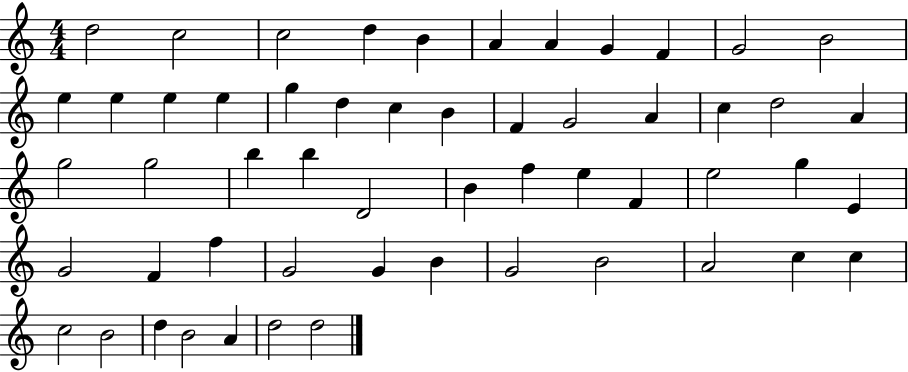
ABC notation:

X:1
T:
M:4/4
L:1/8
K:C
d4 c4 | c4 d2 B2 | A2 A2 G2 F2 | G4 B4 |
e2 e2 e2 e2 | g2 d2 c2 B2 | F2 G4 A2 | c2 d4 A2 |
g4 g4 | b2 b2 D4 | B2 f2 e2 F2 | e4 g2 E2 |
G4 F2 f2 | G4 G2 B2 | G4 B4 | A4 c2 c2 |
c4 B4 | d2 B4 A2 | d4 d4 |]